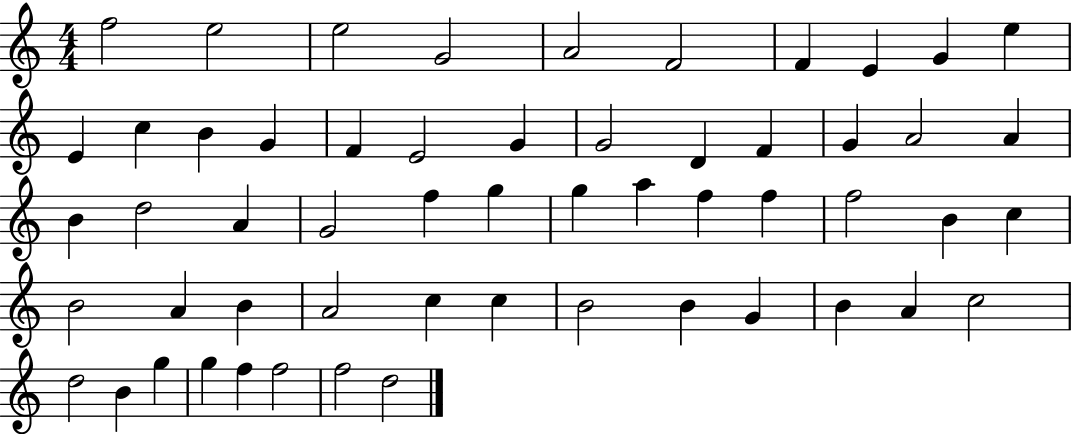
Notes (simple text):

F5/h E5/h E5/h G4/h A4/h F4/h F4/q E4/q G4/q E5/q E4/q C5/q B4/q G4/q F4/q E4/h G4/q G4/h D4/q F4/q G4/q A4/h A4/q B4/q D5/h A4/q G4/h F5/q G5/q G5/q A5/q F5/q F5/q F5/h B4/q C5/q B4/h A4/q B4/q A4/h C5/q C5/q B4/h B4/q G4/q B4/q A4/q C5/h D5/h B4/q G5/q G5/q F5/q F5/h F5/h D5/h